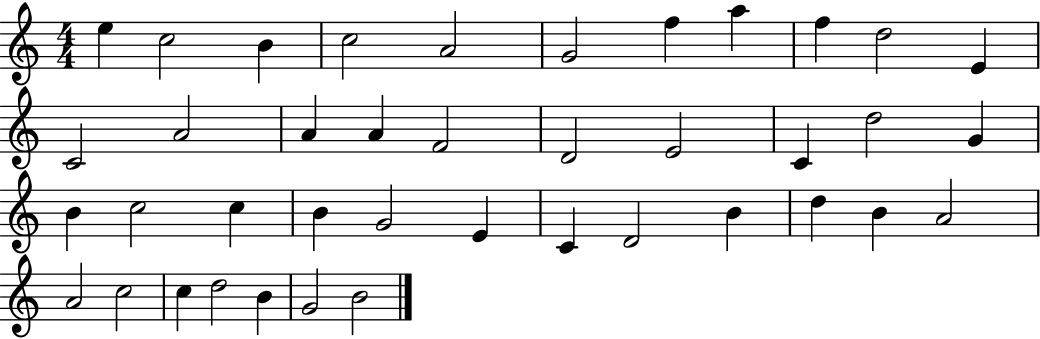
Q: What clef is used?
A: treble